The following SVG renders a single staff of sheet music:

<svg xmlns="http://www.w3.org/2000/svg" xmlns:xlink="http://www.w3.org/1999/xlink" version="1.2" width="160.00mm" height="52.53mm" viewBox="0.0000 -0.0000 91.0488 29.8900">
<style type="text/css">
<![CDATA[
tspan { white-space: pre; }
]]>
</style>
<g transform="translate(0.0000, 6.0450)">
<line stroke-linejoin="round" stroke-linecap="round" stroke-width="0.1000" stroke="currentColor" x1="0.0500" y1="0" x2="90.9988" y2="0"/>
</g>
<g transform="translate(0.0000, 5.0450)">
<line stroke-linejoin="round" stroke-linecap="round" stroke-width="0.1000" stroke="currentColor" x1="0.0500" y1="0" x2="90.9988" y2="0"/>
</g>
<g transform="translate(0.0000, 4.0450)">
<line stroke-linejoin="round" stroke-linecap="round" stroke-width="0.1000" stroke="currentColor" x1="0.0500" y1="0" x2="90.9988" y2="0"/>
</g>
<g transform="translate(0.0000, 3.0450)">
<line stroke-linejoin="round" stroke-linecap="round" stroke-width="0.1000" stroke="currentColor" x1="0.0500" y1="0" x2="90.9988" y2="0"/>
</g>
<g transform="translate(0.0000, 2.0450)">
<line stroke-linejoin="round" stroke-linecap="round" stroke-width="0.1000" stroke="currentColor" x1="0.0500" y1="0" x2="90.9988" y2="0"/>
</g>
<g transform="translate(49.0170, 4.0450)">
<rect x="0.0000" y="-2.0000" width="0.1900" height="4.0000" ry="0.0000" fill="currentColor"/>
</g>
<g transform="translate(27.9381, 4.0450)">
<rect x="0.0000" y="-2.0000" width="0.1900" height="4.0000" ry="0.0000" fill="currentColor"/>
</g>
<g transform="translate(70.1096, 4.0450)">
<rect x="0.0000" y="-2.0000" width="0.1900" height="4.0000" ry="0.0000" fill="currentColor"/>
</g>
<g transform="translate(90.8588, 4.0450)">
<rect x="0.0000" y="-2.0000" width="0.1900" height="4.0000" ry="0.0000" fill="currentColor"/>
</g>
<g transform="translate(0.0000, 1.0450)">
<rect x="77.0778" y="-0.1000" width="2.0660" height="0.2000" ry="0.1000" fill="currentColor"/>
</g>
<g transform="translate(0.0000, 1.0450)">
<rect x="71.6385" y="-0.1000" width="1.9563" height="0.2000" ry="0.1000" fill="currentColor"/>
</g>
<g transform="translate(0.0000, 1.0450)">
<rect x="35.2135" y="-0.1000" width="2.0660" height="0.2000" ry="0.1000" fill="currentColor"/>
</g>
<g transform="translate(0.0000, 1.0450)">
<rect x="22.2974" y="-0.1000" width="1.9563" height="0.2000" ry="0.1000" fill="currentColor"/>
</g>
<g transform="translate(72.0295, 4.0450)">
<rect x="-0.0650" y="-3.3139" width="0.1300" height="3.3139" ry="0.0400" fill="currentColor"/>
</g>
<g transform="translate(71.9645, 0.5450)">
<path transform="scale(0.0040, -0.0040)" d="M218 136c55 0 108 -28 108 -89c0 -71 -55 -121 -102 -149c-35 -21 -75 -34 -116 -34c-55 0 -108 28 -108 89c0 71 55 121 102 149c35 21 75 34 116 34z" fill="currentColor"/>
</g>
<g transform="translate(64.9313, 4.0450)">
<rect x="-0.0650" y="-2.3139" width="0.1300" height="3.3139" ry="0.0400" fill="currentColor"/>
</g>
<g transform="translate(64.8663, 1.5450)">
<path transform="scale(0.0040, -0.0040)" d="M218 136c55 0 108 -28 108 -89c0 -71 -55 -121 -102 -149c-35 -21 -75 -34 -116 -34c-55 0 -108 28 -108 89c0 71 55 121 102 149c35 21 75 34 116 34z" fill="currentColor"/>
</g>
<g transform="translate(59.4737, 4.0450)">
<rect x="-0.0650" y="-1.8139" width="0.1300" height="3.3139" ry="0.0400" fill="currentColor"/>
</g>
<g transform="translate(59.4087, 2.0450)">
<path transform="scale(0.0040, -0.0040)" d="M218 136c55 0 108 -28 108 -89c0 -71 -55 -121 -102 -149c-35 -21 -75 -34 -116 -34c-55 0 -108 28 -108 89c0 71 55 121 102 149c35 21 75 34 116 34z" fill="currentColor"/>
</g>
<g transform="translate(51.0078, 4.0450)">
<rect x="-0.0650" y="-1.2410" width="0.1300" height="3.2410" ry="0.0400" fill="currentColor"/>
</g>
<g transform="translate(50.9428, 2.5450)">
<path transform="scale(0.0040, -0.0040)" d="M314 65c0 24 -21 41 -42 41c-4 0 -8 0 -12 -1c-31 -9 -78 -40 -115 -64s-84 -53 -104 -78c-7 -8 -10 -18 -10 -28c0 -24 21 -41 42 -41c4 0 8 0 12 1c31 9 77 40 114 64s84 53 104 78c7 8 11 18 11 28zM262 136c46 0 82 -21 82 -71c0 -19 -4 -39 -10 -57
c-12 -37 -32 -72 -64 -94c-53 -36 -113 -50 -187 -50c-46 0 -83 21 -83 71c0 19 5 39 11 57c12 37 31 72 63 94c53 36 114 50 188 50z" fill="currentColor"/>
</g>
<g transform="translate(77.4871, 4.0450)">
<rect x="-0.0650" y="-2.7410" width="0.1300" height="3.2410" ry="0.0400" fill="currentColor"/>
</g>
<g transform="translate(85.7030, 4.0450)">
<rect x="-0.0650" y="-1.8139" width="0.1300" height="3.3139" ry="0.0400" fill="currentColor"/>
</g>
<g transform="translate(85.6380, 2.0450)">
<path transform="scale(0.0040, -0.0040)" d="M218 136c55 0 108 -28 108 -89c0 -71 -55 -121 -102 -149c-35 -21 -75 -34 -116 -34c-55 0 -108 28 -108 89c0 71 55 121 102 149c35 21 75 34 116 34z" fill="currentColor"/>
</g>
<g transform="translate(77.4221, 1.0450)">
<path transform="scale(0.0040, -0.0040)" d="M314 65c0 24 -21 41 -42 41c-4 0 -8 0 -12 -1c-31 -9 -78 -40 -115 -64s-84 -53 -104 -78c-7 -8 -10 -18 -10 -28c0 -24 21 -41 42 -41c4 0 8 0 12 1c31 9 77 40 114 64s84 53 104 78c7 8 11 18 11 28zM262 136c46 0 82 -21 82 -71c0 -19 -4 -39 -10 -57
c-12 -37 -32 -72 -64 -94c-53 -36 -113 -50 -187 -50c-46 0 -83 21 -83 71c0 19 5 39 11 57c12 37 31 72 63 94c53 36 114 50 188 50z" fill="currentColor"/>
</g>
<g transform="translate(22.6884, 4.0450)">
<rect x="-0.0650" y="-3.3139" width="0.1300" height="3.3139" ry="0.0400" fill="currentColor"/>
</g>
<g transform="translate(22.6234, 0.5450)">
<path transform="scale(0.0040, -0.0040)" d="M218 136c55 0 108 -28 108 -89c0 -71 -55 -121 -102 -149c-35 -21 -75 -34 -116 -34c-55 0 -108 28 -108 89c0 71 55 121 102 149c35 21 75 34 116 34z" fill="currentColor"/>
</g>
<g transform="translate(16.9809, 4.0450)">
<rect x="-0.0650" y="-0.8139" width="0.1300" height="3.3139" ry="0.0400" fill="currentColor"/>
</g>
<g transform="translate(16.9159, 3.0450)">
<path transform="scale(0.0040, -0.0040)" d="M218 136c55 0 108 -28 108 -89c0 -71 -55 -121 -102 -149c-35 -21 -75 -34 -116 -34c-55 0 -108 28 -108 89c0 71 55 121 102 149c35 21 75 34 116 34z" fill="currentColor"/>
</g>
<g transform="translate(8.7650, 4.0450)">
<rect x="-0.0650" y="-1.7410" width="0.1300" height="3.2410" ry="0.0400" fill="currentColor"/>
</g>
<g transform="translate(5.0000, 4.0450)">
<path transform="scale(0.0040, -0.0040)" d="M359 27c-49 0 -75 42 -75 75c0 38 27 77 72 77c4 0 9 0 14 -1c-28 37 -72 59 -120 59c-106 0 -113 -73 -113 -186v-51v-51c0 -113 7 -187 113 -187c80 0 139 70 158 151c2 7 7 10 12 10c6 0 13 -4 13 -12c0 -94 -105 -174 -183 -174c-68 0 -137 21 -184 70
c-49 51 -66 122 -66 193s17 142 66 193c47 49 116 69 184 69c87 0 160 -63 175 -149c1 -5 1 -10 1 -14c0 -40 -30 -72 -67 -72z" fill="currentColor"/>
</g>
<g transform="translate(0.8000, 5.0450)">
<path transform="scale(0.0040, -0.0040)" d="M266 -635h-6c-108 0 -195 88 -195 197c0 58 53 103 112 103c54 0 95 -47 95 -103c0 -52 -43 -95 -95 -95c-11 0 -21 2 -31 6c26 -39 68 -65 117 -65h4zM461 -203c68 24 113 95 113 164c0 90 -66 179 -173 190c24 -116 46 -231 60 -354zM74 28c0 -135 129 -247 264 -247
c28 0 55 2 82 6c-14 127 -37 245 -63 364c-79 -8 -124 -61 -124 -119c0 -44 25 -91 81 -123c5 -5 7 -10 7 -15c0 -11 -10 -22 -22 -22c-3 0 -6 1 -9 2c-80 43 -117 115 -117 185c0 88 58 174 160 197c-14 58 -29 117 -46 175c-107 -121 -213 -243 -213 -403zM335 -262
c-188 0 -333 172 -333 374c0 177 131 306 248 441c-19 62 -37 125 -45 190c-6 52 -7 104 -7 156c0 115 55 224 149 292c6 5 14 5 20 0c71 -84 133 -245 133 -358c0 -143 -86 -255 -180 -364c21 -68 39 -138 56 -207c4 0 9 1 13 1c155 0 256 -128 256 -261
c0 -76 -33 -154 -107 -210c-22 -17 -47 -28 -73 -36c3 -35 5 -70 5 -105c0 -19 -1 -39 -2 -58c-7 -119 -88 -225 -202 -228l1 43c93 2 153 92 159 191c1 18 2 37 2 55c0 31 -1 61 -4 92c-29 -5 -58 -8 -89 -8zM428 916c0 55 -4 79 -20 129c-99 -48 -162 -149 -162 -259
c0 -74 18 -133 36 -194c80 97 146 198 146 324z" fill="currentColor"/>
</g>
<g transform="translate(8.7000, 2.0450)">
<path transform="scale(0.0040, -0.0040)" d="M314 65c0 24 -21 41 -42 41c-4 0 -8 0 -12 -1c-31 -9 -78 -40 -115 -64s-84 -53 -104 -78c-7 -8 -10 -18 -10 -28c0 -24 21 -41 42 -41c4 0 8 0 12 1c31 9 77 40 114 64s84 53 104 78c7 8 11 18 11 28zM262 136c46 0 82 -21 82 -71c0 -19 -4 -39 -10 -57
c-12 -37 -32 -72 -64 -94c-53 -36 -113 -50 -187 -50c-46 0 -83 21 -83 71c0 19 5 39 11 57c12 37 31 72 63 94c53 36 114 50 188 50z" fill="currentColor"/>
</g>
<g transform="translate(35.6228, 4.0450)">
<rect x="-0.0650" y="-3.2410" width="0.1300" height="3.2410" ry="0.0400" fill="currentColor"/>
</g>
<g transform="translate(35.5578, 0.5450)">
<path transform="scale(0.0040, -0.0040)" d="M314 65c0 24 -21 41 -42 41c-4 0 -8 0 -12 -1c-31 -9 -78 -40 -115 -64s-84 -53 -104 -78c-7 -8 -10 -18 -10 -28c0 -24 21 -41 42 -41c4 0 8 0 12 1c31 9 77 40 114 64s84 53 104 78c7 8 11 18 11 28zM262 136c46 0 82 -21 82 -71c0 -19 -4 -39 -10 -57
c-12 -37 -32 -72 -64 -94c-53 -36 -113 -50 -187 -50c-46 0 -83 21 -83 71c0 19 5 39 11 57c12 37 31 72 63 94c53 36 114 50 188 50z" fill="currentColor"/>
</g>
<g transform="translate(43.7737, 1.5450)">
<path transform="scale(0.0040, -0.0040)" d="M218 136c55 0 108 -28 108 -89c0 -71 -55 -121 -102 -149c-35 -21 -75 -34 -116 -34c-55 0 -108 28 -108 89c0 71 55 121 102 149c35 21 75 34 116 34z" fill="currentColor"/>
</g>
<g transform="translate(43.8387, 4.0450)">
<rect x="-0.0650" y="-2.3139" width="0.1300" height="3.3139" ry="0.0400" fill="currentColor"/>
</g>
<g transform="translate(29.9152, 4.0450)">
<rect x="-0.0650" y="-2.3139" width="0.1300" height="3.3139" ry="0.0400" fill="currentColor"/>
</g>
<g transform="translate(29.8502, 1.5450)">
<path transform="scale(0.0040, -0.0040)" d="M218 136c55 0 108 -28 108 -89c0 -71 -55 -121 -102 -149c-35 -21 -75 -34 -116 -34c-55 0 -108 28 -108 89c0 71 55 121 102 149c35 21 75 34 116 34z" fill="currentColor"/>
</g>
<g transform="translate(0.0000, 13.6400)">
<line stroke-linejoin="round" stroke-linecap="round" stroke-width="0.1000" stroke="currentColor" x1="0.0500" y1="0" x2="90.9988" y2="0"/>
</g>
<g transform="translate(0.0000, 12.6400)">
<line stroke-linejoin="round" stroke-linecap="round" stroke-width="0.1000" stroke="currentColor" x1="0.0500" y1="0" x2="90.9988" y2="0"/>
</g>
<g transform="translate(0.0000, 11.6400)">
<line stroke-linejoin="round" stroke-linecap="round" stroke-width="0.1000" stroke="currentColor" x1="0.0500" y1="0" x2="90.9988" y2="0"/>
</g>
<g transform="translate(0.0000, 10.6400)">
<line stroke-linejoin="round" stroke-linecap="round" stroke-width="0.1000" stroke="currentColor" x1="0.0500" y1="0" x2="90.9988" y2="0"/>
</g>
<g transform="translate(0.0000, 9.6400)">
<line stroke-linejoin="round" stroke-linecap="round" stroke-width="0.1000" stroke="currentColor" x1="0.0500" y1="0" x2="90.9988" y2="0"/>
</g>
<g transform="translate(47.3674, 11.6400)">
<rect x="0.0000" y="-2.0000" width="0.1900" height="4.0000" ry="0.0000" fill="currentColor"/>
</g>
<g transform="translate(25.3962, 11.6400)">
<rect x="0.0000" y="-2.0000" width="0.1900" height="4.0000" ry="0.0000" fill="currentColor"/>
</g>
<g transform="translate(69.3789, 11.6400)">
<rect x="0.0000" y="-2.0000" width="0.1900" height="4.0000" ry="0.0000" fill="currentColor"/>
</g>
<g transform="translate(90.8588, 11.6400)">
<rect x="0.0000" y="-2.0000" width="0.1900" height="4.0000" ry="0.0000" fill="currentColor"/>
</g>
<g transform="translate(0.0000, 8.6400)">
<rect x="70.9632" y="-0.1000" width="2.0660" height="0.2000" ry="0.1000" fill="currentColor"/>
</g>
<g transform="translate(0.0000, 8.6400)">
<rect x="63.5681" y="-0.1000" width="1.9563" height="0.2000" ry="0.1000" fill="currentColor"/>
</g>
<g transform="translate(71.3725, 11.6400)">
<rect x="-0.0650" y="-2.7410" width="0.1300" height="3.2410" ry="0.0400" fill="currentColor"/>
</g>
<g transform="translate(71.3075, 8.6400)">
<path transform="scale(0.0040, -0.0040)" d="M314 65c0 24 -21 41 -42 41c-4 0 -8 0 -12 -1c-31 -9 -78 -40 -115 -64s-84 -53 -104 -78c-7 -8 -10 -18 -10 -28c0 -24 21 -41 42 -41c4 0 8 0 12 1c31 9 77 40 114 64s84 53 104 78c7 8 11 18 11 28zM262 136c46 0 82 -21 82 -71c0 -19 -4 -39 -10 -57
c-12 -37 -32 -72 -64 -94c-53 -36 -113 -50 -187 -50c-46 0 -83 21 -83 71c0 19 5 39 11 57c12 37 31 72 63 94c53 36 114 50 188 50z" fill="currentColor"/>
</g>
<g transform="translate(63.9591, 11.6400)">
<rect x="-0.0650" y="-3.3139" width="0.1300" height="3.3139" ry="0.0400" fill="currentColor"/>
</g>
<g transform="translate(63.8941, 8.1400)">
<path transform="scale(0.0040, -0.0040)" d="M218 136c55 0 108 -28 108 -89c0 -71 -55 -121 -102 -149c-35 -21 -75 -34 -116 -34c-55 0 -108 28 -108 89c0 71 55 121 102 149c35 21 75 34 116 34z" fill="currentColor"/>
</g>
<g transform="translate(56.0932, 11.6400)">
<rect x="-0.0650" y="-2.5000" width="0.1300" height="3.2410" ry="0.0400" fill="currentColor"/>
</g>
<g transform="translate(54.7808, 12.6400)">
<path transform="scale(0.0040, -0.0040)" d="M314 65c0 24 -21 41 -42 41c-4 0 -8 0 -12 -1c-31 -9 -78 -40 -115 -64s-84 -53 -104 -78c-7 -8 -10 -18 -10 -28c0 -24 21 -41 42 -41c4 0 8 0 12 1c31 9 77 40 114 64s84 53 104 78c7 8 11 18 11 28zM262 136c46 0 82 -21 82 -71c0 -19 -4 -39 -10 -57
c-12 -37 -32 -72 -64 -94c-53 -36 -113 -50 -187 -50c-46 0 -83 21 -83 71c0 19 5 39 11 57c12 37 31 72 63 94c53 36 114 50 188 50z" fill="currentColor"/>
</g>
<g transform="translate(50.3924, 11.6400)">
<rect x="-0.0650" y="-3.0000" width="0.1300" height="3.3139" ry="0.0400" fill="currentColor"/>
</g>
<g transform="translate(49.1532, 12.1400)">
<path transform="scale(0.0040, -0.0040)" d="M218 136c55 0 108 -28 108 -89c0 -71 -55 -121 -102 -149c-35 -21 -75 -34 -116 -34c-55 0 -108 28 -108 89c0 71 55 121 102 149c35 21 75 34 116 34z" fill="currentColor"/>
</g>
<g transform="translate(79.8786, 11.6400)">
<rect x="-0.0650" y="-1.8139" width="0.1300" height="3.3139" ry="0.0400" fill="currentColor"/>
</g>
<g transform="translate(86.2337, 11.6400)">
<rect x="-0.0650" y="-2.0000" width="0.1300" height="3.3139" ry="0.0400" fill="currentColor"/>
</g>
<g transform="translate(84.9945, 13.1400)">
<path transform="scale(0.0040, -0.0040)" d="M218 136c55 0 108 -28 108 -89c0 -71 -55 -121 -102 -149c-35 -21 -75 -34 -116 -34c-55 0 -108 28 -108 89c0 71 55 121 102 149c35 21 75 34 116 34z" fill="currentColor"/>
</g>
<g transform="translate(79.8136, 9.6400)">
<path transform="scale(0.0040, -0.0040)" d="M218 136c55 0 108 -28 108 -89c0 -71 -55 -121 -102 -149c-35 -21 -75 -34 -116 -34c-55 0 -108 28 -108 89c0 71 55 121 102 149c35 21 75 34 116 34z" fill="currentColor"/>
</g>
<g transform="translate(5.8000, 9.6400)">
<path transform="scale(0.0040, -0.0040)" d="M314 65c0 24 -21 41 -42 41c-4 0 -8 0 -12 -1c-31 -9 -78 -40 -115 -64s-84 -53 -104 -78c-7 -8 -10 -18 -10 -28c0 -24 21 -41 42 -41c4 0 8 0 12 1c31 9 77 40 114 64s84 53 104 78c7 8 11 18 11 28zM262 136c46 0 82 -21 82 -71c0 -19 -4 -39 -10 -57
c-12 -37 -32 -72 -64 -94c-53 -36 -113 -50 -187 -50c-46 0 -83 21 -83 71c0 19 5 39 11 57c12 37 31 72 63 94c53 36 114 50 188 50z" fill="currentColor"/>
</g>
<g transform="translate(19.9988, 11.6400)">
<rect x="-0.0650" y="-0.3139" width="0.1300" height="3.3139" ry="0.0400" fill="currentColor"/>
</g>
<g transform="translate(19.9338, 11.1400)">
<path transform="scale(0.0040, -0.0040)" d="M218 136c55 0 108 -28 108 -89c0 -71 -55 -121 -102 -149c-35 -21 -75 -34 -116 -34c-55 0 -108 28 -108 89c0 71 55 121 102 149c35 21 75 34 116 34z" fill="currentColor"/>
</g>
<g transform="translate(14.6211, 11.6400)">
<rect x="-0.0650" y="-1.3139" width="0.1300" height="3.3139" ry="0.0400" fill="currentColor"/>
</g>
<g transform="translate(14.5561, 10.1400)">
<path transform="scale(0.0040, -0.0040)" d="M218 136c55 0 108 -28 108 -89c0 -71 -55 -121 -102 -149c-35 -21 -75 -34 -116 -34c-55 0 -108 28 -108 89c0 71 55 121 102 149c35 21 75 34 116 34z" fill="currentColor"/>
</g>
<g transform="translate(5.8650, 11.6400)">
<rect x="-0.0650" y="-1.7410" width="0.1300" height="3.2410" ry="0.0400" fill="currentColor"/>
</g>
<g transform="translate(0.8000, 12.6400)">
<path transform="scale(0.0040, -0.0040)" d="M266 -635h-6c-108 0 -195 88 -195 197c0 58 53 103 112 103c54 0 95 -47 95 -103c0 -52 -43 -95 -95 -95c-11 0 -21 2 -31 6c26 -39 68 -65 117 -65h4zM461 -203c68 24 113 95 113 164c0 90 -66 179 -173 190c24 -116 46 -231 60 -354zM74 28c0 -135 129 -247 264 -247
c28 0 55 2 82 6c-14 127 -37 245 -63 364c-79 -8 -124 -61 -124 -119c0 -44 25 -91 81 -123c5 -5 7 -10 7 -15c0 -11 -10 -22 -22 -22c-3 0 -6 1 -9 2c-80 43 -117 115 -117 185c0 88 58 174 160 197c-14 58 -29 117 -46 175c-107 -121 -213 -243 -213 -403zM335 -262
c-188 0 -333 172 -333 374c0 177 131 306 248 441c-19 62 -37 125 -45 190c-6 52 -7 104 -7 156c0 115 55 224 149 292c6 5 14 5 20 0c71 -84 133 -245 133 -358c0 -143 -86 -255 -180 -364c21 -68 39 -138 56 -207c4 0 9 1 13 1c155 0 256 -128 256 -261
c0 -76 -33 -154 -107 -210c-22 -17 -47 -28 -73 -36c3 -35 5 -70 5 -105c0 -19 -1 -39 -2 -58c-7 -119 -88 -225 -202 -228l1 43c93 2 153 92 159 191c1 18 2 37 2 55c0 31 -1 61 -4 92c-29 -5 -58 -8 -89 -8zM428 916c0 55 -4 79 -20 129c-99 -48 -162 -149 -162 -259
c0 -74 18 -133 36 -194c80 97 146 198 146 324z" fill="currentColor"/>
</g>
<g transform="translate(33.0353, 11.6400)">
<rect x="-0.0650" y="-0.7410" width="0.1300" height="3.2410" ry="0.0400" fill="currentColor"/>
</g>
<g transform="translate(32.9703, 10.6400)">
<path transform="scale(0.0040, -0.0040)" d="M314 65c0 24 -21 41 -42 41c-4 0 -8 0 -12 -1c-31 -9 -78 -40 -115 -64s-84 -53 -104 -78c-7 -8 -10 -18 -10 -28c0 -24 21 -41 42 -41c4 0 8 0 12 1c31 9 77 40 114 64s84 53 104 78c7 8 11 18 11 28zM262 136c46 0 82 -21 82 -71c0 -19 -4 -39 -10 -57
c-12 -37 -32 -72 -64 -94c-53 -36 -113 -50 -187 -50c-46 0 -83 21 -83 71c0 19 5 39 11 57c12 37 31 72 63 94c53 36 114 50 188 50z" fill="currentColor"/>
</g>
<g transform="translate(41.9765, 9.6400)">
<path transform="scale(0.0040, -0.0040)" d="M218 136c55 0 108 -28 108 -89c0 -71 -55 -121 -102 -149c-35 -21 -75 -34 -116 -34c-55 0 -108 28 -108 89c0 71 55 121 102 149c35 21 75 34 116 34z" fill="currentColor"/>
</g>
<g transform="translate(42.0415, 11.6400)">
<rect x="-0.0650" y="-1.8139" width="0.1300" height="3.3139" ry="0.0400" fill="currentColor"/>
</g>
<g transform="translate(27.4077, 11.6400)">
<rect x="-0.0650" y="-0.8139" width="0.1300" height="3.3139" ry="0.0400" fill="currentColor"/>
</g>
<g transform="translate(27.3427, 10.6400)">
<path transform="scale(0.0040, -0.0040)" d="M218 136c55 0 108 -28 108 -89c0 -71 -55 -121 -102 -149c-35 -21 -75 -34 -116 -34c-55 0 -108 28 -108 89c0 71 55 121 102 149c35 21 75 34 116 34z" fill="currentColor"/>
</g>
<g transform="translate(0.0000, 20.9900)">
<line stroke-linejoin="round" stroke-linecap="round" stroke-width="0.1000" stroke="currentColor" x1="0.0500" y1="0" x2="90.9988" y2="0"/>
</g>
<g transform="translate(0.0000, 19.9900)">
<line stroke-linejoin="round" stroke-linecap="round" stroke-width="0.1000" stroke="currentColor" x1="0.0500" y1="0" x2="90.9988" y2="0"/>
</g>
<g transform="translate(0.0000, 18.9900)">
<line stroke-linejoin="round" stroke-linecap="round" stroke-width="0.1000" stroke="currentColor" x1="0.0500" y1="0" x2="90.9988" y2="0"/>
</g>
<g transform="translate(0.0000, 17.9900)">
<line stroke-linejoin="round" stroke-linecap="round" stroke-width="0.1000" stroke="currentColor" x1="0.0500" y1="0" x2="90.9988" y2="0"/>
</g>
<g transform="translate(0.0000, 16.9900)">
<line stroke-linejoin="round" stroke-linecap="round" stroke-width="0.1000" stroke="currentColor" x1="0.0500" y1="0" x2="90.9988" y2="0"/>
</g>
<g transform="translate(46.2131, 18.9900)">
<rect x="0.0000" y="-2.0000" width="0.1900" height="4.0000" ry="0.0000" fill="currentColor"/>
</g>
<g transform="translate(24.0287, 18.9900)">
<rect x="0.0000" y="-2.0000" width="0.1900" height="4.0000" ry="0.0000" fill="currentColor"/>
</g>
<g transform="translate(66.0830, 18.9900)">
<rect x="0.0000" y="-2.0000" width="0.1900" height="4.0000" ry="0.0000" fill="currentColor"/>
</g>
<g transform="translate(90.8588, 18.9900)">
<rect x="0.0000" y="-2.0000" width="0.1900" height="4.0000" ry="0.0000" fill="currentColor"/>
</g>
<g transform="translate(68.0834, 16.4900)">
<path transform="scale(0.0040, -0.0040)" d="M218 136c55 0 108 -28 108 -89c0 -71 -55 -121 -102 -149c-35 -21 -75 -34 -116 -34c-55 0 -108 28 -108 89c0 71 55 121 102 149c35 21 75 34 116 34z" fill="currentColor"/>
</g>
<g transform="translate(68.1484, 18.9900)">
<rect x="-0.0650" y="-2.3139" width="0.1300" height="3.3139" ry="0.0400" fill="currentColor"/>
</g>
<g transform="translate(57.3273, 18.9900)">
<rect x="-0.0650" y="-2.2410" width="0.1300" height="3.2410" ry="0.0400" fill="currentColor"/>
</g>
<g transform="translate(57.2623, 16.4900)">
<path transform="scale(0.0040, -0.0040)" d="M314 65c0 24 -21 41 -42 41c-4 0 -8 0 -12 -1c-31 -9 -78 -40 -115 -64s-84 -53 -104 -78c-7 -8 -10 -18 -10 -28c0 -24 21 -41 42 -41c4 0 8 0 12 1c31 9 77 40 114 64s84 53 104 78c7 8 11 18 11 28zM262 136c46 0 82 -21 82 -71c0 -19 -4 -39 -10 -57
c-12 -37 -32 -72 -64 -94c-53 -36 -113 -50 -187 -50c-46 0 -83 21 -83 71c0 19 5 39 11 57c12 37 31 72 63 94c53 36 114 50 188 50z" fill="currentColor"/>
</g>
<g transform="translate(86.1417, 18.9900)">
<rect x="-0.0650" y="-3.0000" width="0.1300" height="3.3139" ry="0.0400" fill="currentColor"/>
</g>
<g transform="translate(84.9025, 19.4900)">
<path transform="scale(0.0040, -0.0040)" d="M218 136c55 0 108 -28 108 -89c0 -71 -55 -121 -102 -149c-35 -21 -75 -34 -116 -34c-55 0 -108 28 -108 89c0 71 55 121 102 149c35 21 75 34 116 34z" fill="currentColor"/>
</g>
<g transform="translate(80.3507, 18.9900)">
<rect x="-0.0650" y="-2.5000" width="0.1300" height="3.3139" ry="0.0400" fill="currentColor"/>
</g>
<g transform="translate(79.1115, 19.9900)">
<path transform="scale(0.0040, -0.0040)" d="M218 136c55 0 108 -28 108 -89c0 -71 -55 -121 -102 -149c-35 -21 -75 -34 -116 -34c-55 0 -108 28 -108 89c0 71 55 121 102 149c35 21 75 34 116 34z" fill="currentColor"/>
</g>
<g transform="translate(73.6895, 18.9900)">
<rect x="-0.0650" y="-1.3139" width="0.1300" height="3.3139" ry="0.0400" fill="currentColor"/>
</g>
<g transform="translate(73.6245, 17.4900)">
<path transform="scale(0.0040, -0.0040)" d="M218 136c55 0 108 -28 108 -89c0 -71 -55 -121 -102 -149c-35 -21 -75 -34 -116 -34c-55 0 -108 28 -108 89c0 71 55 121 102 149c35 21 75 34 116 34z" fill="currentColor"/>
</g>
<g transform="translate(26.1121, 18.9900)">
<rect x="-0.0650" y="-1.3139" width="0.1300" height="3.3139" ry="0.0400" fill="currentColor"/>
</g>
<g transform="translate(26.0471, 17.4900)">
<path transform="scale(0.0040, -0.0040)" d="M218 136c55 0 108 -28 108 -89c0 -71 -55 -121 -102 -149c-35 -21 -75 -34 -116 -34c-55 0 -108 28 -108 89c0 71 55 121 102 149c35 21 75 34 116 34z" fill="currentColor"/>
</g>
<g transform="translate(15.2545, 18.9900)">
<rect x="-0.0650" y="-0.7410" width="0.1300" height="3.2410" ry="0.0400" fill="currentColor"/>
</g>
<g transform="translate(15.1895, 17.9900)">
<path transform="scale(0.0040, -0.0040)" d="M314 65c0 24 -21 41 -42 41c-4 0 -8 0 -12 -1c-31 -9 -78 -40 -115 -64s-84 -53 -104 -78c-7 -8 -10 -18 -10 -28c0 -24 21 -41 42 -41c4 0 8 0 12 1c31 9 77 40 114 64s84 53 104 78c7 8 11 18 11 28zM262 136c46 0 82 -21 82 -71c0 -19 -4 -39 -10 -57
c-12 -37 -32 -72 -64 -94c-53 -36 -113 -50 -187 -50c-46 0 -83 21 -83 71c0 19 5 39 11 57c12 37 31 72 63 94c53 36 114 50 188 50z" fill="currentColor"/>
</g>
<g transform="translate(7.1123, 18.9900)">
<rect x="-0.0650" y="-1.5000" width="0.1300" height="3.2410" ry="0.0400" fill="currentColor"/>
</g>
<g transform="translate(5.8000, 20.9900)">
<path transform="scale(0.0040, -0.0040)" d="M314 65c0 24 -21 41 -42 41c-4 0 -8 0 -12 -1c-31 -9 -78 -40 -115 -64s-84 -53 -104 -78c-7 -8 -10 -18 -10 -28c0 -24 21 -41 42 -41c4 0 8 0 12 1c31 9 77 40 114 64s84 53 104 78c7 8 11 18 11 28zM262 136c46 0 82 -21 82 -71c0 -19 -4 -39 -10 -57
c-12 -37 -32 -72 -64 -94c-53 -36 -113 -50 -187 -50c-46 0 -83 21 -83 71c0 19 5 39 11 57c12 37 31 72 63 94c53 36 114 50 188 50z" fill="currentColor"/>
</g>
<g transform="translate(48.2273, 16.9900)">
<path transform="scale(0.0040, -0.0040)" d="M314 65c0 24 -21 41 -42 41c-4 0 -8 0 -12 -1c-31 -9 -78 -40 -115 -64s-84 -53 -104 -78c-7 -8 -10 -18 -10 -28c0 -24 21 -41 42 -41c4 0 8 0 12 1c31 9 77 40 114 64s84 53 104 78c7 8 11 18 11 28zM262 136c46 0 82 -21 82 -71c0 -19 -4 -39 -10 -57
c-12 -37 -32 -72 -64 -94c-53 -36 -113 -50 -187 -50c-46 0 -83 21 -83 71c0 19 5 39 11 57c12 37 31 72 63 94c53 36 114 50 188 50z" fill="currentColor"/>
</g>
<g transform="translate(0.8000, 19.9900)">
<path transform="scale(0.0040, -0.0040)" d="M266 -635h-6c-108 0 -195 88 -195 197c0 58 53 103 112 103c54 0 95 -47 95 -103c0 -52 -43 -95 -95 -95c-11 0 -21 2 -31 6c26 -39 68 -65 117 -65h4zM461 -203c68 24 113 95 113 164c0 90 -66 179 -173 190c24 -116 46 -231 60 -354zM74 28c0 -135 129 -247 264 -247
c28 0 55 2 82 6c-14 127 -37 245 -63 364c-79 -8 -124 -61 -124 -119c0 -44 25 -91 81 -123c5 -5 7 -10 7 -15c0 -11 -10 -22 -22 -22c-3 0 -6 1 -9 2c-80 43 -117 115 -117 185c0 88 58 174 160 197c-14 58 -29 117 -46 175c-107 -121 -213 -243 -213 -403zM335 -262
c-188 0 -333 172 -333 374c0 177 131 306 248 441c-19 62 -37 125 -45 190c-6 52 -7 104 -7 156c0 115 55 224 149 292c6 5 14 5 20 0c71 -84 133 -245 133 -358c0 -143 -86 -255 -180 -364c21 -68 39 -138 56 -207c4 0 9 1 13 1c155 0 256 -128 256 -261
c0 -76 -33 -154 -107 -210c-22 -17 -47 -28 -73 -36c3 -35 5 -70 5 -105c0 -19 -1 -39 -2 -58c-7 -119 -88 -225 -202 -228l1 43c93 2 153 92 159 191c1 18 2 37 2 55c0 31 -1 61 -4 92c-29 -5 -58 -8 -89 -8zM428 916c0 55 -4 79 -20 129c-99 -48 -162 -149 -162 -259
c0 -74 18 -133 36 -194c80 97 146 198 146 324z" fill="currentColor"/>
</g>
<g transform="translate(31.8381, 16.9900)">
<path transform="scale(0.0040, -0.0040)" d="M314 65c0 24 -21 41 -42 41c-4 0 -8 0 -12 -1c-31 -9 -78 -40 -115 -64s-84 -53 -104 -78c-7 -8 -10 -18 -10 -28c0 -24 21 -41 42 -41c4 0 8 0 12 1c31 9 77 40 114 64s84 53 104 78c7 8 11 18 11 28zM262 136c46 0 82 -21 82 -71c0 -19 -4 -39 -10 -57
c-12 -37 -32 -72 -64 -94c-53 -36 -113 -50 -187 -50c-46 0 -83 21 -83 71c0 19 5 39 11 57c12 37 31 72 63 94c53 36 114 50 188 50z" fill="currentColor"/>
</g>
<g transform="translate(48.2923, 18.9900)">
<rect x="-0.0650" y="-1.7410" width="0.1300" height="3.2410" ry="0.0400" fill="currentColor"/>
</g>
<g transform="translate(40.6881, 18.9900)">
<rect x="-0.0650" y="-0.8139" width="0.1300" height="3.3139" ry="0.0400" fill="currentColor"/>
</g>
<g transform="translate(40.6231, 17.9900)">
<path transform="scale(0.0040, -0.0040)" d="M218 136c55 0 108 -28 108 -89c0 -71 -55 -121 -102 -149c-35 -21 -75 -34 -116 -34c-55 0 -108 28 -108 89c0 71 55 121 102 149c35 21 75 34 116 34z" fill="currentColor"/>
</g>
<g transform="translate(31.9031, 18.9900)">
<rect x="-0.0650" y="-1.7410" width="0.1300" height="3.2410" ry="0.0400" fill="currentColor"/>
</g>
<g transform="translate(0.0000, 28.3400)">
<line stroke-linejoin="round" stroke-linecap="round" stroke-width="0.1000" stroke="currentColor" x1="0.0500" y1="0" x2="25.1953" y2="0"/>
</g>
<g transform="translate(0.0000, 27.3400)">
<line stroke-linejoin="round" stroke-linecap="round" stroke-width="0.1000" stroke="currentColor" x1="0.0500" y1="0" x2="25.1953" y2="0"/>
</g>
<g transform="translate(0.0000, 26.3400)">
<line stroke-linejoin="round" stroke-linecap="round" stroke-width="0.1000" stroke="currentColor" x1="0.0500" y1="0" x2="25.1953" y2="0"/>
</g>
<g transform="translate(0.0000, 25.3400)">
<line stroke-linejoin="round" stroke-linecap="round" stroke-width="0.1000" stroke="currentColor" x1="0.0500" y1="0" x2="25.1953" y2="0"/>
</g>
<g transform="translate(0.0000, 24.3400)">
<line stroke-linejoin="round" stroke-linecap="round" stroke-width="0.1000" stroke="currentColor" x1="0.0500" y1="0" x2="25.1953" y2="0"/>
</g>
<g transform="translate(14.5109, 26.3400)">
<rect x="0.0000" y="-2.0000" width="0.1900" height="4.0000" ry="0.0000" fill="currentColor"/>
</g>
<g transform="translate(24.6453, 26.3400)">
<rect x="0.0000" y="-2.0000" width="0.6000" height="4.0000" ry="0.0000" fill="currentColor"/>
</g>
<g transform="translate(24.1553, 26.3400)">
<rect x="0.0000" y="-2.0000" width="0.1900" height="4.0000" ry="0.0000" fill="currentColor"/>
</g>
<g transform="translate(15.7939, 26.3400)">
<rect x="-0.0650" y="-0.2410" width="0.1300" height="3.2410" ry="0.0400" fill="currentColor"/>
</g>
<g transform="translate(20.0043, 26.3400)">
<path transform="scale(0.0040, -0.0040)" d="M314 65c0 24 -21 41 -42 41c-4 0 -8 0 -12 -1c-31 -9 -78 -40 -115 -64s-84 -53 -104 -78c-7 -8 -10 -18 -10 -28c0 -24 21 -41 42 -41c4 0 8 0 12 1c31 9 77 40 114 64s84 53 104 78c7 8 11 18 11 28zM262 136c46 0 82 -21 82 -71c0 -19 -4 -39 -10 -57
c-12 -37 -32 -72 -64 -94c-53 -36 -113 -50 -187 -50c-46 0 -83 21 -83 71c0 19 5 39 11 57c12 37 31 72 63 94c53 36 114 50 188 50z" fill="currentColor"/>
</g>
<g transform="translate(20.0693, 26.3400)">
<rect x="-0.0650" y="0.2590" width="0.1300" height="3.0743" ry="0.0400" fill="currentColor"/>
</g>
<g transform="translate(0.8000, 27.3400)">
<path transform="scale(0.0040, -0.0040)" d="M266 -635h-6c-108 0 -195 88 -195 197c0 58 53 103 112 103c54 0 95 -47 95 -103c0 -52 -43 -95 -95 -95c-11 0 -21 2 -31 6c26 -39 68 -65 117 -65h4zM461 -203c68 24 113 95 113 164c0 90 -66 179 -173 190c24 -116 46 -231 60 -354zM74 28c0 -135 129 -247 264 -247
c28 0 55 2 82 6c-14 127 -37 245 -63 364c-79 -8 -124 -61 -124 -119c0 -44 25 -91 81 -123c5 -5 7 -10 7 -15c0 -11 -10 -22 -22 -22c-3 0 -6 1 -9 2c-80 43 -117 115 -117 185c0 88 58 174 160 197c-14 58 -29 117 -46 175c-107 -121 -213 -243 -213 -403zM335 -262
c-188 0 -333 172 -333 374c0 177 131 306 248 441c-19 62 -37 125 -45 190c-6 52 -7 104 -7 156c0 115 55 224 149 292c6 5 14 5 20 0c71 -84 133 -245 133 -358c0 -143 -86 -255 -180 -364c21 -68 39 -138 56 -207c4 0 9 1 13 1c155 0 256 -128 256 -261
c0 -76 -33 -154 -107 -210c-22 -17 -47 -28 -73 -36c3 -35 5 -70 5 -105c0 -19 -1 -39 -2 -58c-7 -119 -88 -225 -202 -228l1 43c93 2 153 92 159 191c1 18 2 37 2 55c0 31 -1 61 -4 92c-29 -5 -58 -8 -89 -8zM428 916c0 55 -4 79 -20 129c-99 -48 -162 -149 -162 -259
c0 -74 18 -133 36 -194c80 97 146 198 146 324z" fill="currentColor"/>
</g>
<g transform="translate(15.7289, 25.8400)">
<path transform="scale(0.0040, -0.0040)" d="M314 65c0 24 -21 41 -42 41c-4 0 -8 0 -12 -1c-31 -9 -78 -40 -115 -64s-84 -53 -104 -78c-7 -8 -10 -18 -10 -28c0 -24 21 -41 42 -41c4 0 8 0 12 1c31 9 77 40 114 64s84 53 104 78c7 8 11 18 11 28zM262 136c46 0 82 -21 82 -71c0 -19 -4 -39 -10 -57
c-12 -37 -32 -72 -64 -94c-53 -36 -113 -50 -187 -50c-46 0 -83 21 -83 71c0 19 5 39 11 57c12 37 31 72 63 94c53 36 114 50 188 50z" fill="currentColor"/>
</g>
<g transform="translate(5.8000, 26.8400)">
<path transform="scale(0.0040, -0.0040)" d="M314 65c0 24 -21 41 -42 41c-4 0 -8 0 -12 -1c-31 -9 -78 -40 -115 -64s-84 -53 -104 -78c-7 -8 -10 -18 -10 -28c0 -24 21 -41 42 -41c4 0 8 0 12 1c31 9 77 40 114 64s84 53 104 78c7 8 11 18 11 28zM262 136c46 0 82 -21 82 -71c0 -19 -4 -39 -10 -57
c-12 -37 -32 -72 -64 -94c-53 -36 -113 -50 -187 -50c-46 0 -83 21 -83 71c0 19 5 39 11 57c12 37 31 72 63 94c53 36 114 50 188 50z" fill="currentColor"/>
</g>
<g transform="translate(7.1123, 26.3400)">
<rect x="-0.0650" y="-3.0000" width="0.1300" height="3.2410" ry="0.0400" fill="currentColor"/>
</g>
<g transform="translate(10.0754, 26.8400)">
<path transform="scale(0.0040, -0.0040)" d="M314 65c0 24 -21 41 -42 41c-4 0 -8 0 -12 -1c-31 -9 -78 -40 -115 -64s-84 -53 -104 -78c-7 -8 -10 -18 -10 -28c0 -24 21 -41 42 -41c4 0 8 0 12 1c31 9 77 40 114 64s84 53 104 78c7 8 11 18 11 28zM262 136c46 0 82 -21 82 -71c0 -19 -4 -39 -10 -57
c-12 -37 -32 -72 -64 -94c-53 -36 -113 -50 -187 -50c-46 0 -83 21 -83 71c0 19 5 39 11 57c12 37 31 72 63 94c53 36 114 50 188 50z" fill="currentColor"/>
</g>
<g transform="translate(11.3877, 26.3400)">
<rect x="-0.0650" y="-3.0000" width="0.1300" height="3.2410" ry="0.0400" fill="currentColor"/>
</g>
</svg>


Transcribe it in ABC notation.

X:1
T:
M:C
L:1/8
K:C
f4 d2 b2 | g2 b4 g2 | e4 f2 g2 | b2 a4 f2 |
f4 e2 c2 | d2 d4 f2 | A2 G4 b2 | a4 f2 F2 |
E4 d4 | e2 f4 d2 | f4 g4 | g2 e2 G2 A2 |
A4 A4 | c4 B4 |]